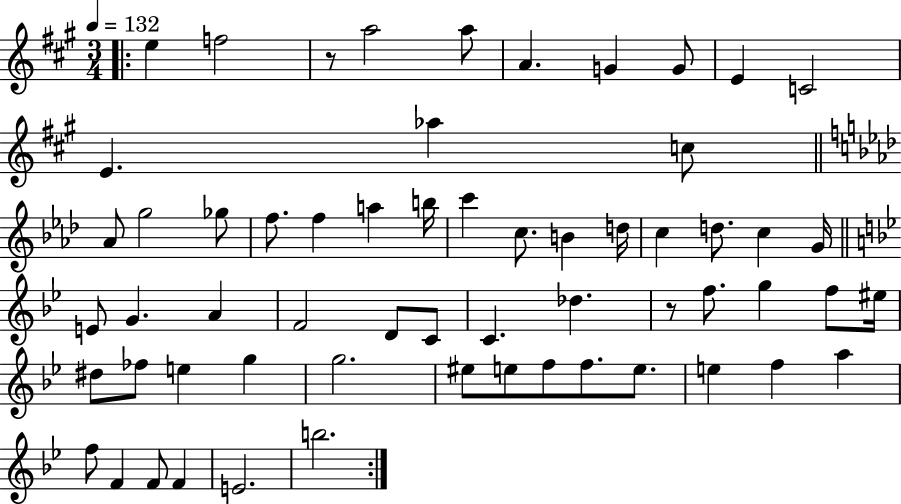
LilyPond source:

{
  \clef treble
  \numericTimeSignature
  \time 3/4
  \key a \major
  \tempo 4 = 132
  \repeat volta 2 { \bar ".|:" e''4 f''2 | r8 a''2 a''8 | a'4. g'4 g'8 | e'4 c'2 | \break e'4. aes''4 c''8 | \bar "||" \break \key aes \major aes'8 g''2 ges''8 | f''8. f''4 a''4 b''16 | c'''4 c''8. b'4 d''16 | c''4 d''8. c''4 g'16 | \break \bar "||" \break \key bes \major e'8 g'4. a'4 | f'2 d'8 c'8 | c'4. des''4. | r8 f''8. g''4 f''8 eis''16 | \break dis''8 fes''8 e''4 g''4 | g''2. | eis''8 e''8 f''8 f''8. e''8. | e''4 f''4 a''4 | \break f''8 f'4 f'8 f'4 | e'2. | b''2. | }
}